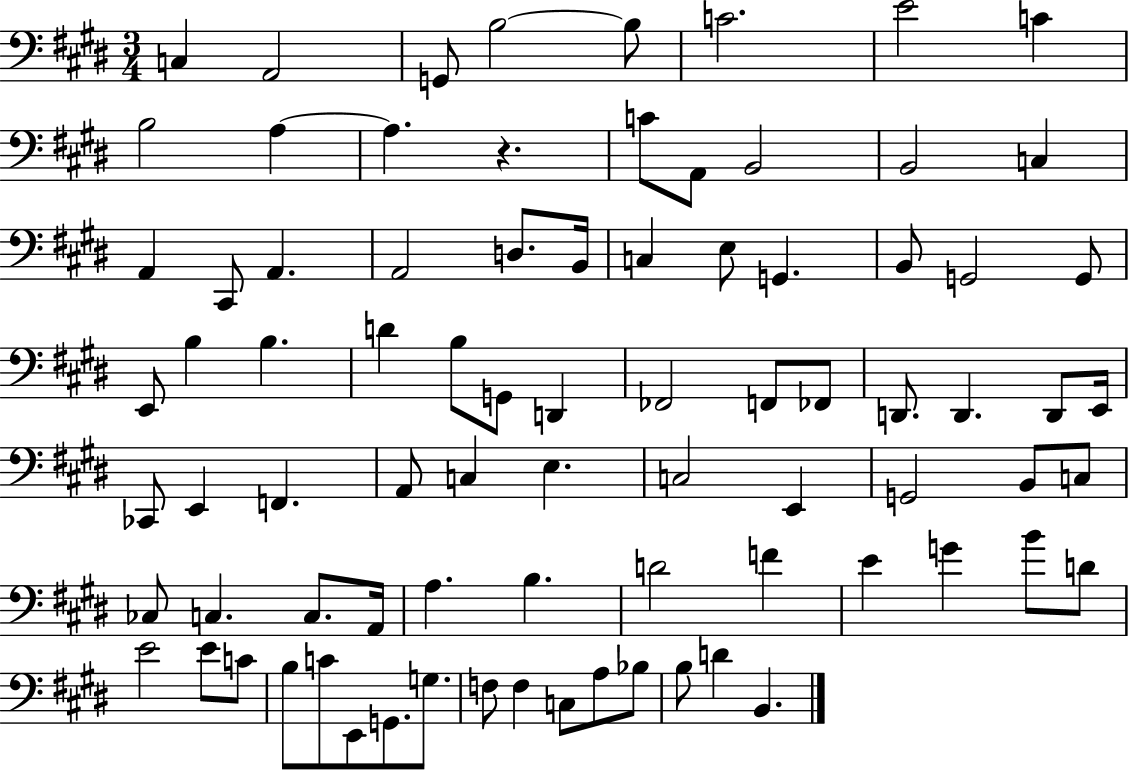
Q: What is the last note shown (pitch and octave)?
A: B2